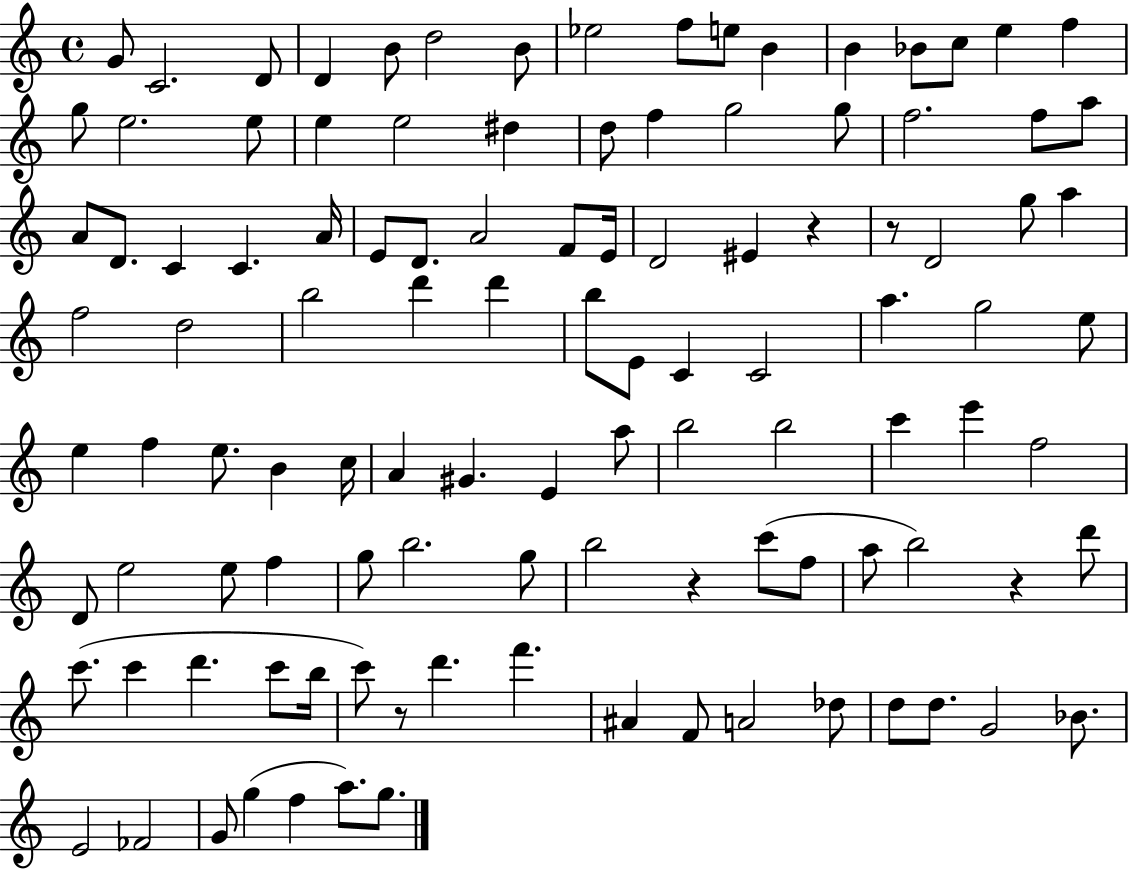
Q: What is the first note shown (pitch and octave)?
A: G4